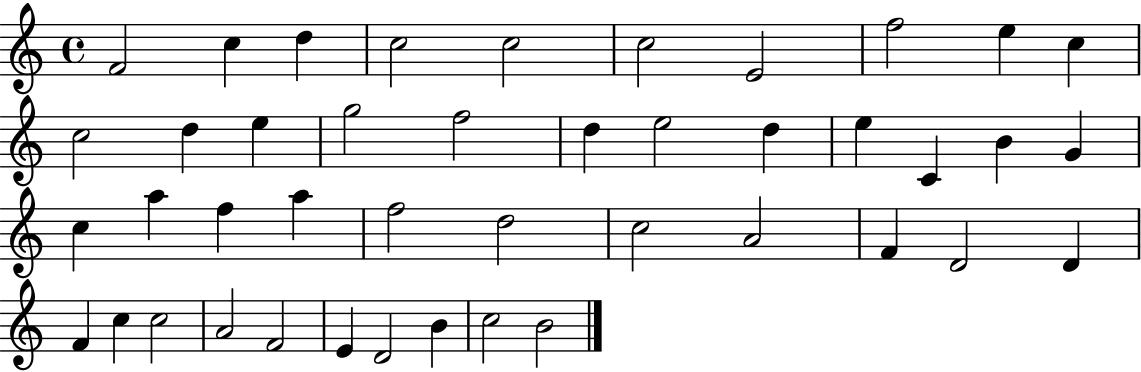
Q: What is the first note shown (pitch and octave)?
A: F4